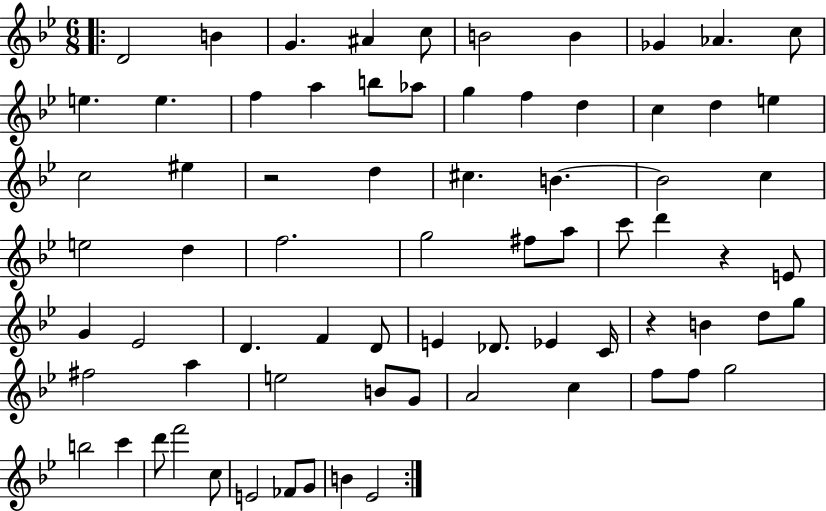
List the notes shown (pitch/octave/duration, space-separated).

D4/h B4/q G4/q. A#4/q C5/e B4/h B4/q Gb4/q Ab4/q. C5/e E5/q. E5/q. F5/q A5/q B5/e Ab5/e G5/q F5/q D5/q C5/q D5/q E5/q C5/h E#5/q R/h D5/q C#5/q. B4/q. B4/h C5/q E5/h D5/q F5/h. G5/h F#5/e A5/e C6/e D6/q R/q E4/e G4/q Eb4/h D4/q. F4/q D4/e E4/q Db4/e. Eb4/q C4/s R/q B4/q D5/e G5/e F#5/h A5/q E5/h B4/e G4/e A4/h C5/q F5/e F5/e G5/h B5/h C6/q D6/e F6/h C5/e E4/h Fb4/e G4/e B4/q Eb4/h